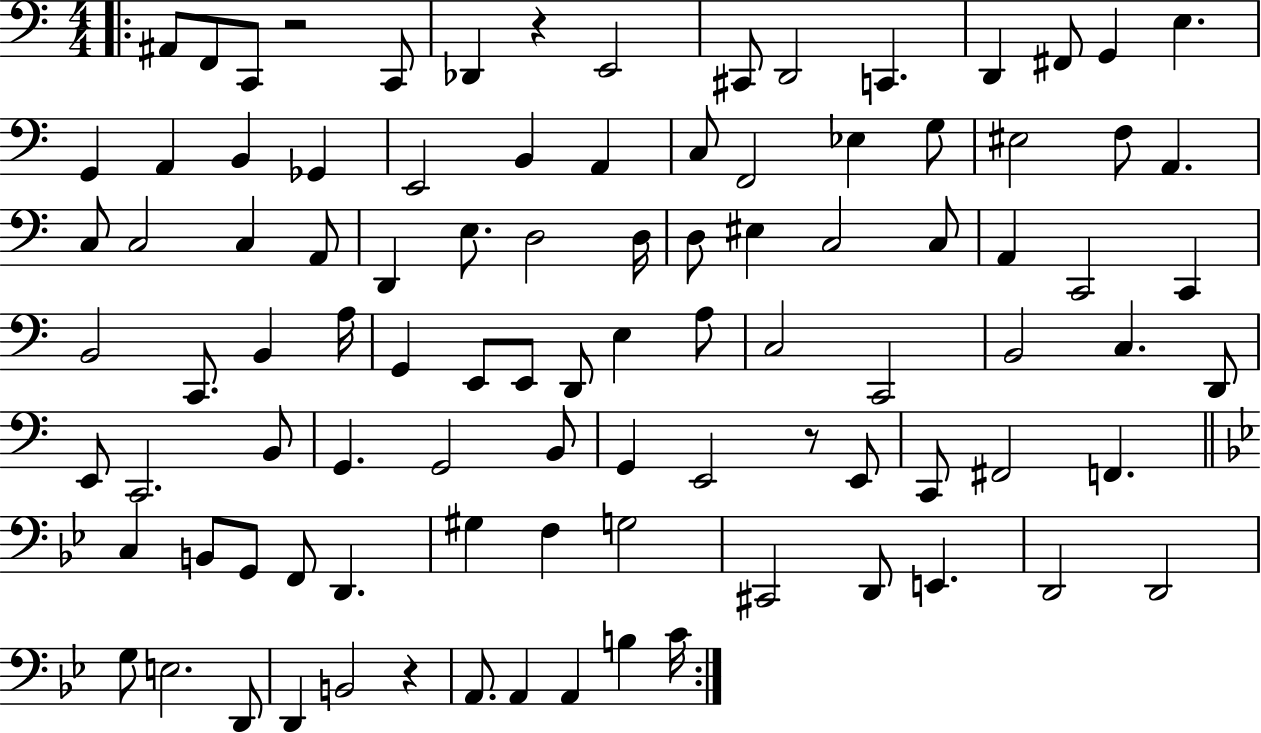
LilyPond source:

{
  \clef bass
  \numericTimeSignature
  \time 4/4
  \key c \major
  \repeat volta 2 { \bar ".|:" ais,8 f,8 c,8 r2 c,8 | des,4 r4 e,2 | cis,8 d,2 c,4. | d,4 fis,8 g,4 e4. | \break g,4 a,4 b,4 ges,4 | e,2 b,4 a,4 | c8 f,2 ees4 g8 | eis2 f8 a,4. | \break c8 c2 c4 a,8 | d,4 e8. d2 d16 | d8 eis4 c2 c8 | a,4 c,2 c,4 | \break b,2 c,8. b,4 a16 | g,4 e,8 e,8 d,8 e4 a8 | c2 c,2 | b,2 c4. d,8 | \break e,8 c,2. b,8 | g,4. g,2 b,8 | g,4 e,2 r8 e,8 | c,8 fis,2 f,4. | \break \bar "||" \break \key bes \major c4 b,8 g,8 f,8 d,4. | gis4 f4 g2 | cis,2 d,8 e,4. | d,2 d,2 | \break g8 e2. d,8 | d,4 b,2 r4 | a,8. a,4 a,4 b4 c'16 | }
}